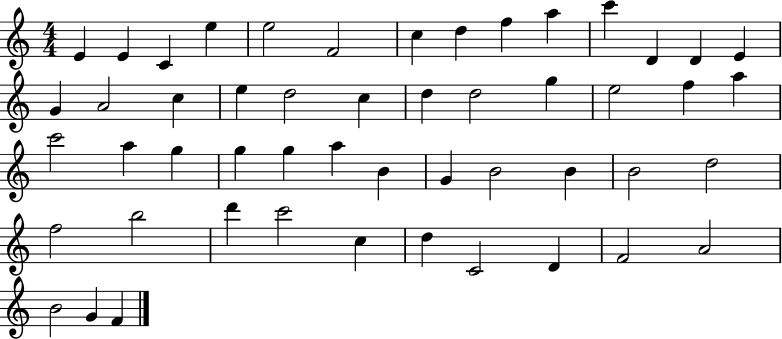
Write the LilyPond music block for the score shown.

{
  \clef treble
  \numericTimeSignature
  \time 4/4
  \key c \major
  e'4 e'4 c'4 e''4 | e''2 f'2 | c''4 d''4 f''4 a''4 | c'''4 d'4 d'4 e'4 | \break g'4 a'2 c''4 | e''4 d''2 c''4 | d''4 d''2 g''4 | e''2 f''4 a''4 | \break c'''2 a''4 g''4 | g''4 g''4 a''4 b'4 | g'4 b'2 b'4 | b'2 d''2 | \break f''2 b''2 | d'''4 c'''2 c''4 | d''4 c'2 d'4 | f'2 a'2 | \break b'2 g'4 f'4 | \bar "|."
}